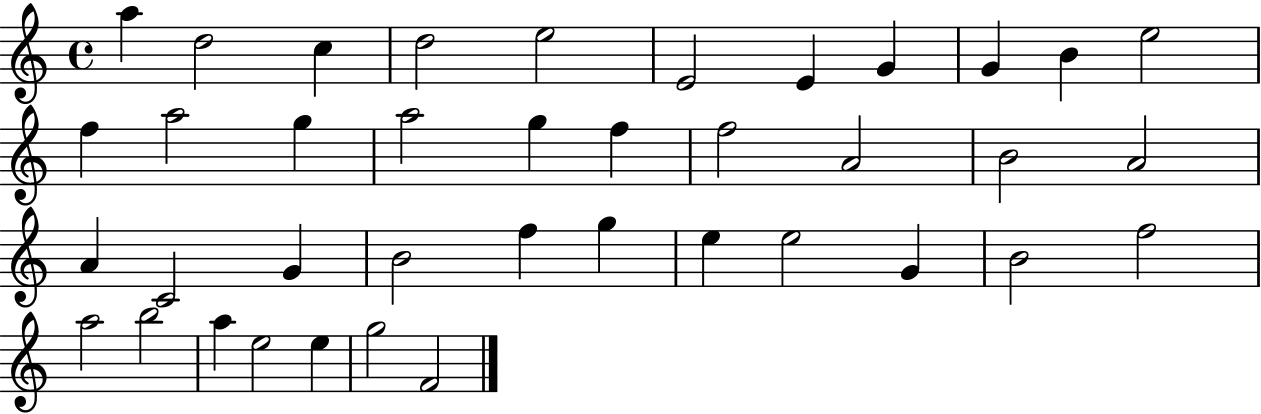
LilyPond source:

{
  \clef treble
  \time 4/4
  \defaultTimeSignature
  \key c \major
  a''4 d''2 c''4 | d''2 e''2 | e'2 e'4 g'4 | g'4 b'4 e''2 | \break f''4 a''2 g''4 | a''2 g''4 f''4 | f''2 a'2 | b'2 a'2 | \break a'4 c'2 g'4 | b'2 f''4 g''4 | e''4 e''2 g'4 | b'2 f''2 | \break a''2 b''2 | a''4 e''2 e''4 | g''2 f'2 | \bar "|."
}